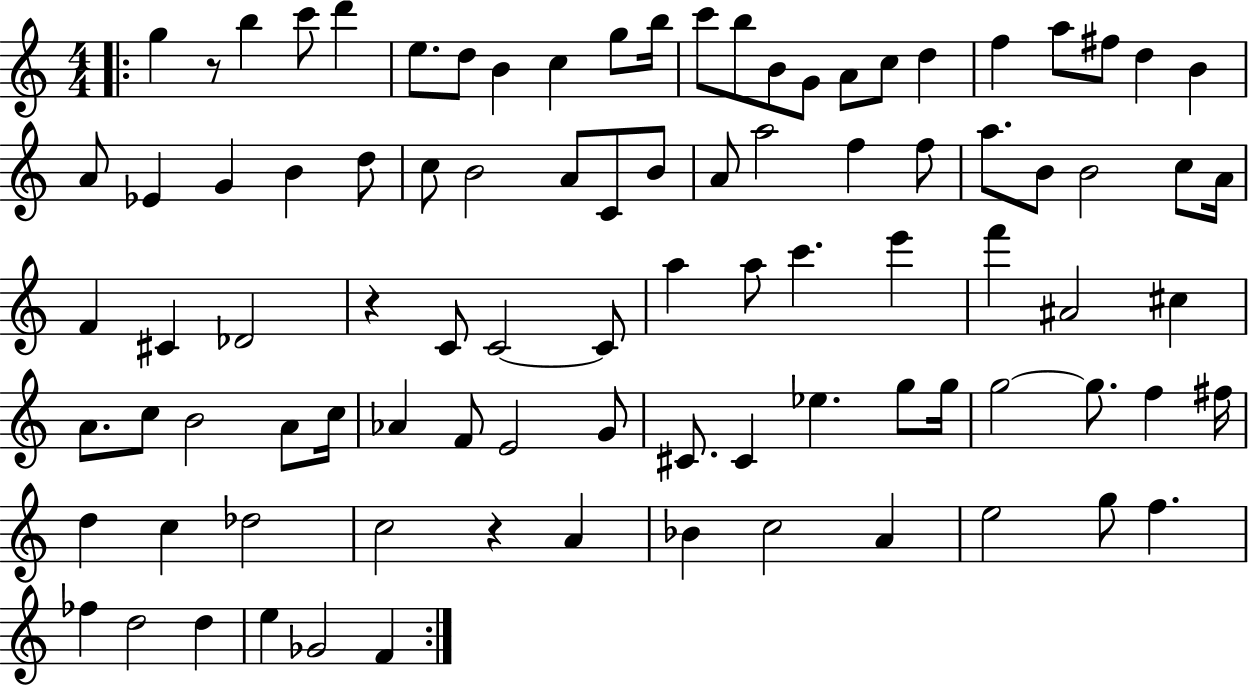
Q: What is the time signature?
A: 4/4